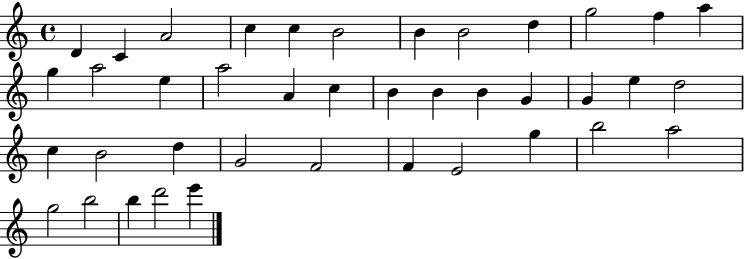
{
  \clef treble
  \time 4/4
  \defaultTimeSignature
  \key c \major
  d'4 c'4 a'2 | c''4 c''4 b'2 | b'4 b'2 d''4 | g''2 f''4 a''4 | \break g''4 a''2 e''4 | a''2 a'4 c''4 | b'4 b'4 b'4 g'4 | g'4 e''4 d''2 | \break c''4 b'2 d''4 | g'2 f'2 | f'4 e'2 g''4 | b''2 a''2 | \break g''2 b''2 | b''4 d'''2 e'''4 | \bar "|."
}